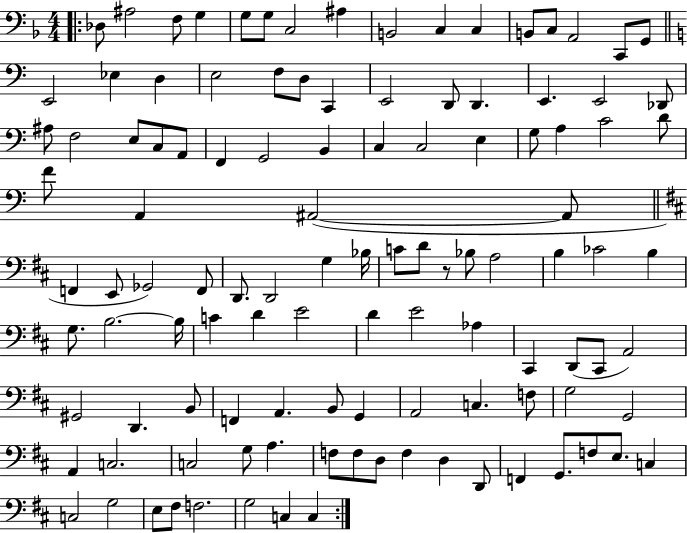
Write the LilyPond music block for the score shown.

{
  \clef bass
  \numericTimeSignature
  \time 4/4
  \key f \major
  \repeat volta 2 { \bar ".|:" des8 ais2 f8 g4 | g8 g8 c2 ais4 | b,2 c4 c4 | b,8 c8 a,2 c,8 g,8 | \break \bar "||" \break \key a \minor e,2 ees4 d4 | e2 f8 d8 c,4 | e,2 d,8 d,4. | e,4. e,2 des,8 | \break ais8 f2 e8 c8 a,8 | f,4 g,2 b,4 | c4 c2 e4 | g8 a4 c'2 d'8 | \break f'8 a,4 ais,2~( ais,8 | \bar "||" \break \key d \major f,4 e,8 ges,2) f,8 | d,8. d,2 g4 bes16 | c'8 d'8 r8 bes8 a2 | b4 ces'2 b4 | \break g8. b2.~ b16 | c'4 d'4 e'2 | d'4 e'2 aes4 | cis,4 d,8( cis,8 a,2) | \break gis,2 d,4. b,8 | f,4 a,4. b,8 g,4 | a,2 c4. f8 | g2 g,2 | \break a,4 c2. | c2 g8 a4. | f8 f8 d8 f4 d4 d,8 | f,4 g,8. f8 e8. c4 | \break c2 g2 | e8 fis8 f2. | g2 c4 c4 | }
}